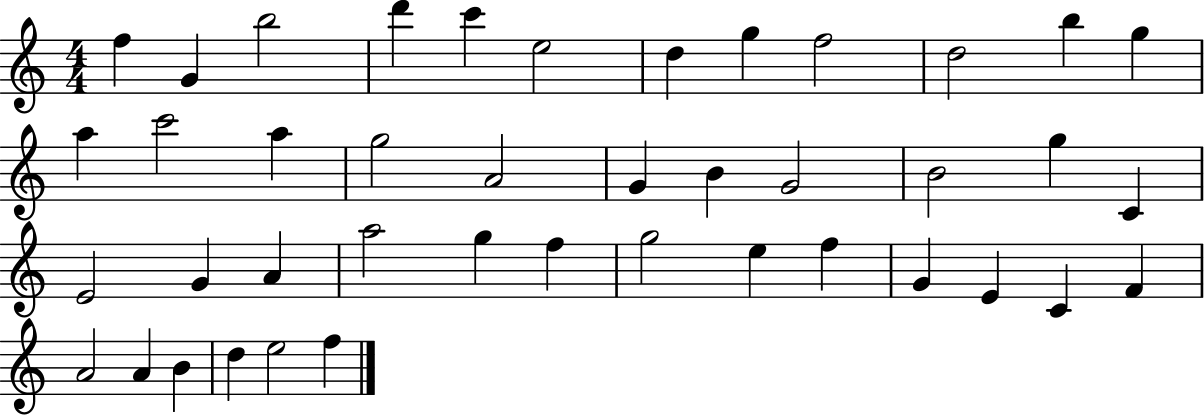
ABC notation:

X:1
T:
M:4/4
L:1/8
K:C
f2 G2 b4 | d'2 c'2 e4 | d2 g2 f4 | d4 b2 g2 |
a2 c'4 a2 | g4 A4 | G2 B2 G4 | B4 g2 C2 |
E4 G2 A2 | a4 g2 f2 | g4 e2 f2 | G2 E2 C2 F2 |
A4 A2 B2 | d2 e4 f2 |]